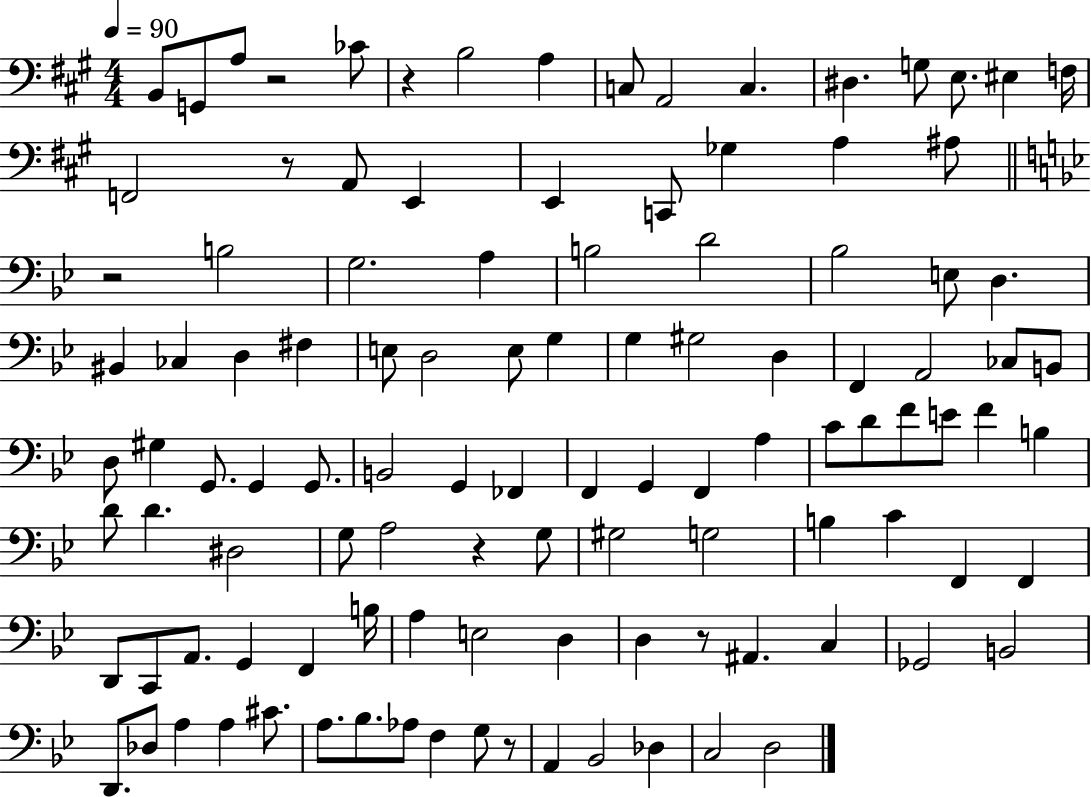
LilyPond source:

{
  \clef bass
  \numericTimeSignature
  \time 4/4
  \key a \major
  \tempo 4 = 90
  b,8 g,8 a8 r2 ces'8 | r4 b2 a4 | c8 a,2 c4. | dis4. g8 e8. eis4 f16 | \break f,2 r8 a,8 e,4 | e,4 c,8 ges4 a4 ais8 | \bar "||" \break \key bes \major r2 b2 | g2. a4 | b2 d'2 | bes2 e8 d4. | \break bis,4 ces4 d4 fis4 | e8 d2 e8 g4 | g4 gis2 d4 | f,4 a,2 ces8 b,8 | \break d8 gis4 g,8. g,4 g,8. | b,2 g,4 fes,4 | f,4 g,4 f,4 a4 | c'8 d'8 f'8 e'8 f'4 b4 | \break d'8 d'4. dis2 | g8 a2 r4 g8 | gis2 g2 | b4 c'4 f,4 f,4 | \break d,8 c,8 a,8. g,4 f,4 b16 | a4 e2 d4 | d4 r8 ais,4. c4 | ges,2 b,2 | \break d,8. des8 a4 a4 cis'8. | a8. bes8. aes8 f4 g8 r8 | a,4 bes,2 des4 | c2 d2 | \break \bar "|."
}